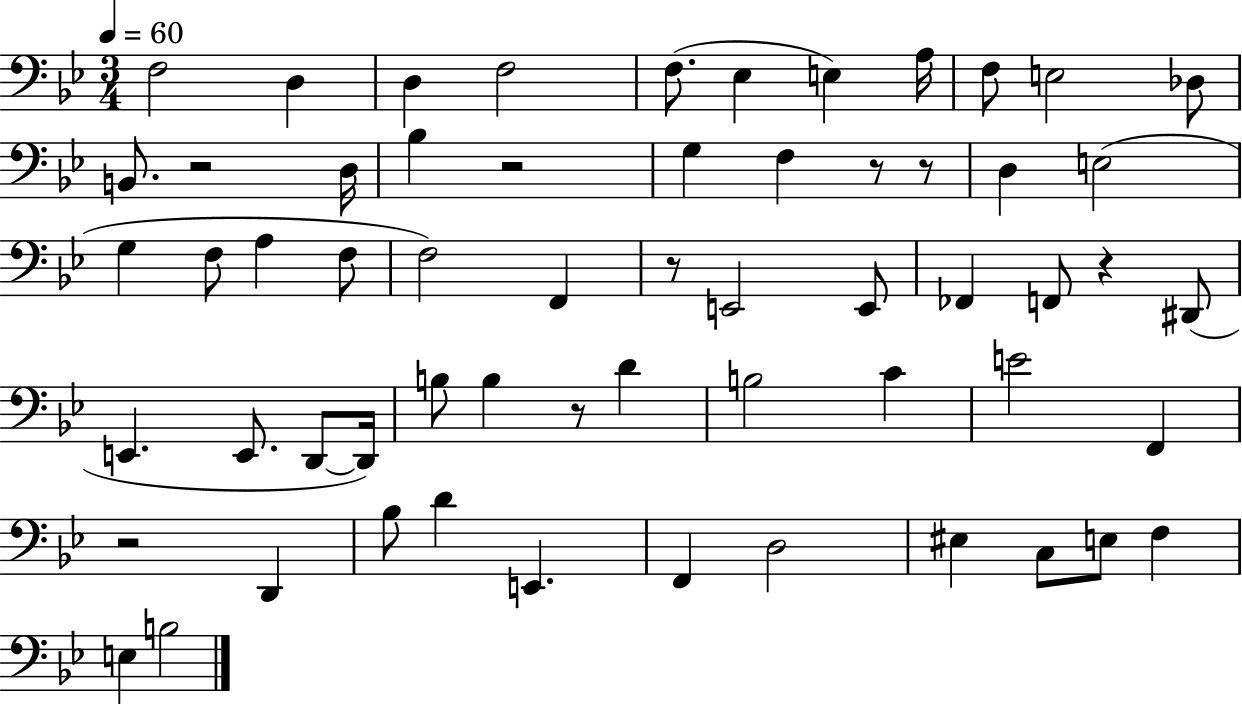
{
  \clef bass
  \numericTimeSignature
  \time 3/4
  \key bes \major
  \tempo 4 = 60
  f2 d4 | d4 f2 | f8.( ees4 e4) a16 | f8 e2 des8 | \break b,8. r2 d16 | bes4 r2 | g4 f4 r8 r8 | d4 e2( | \break g4 f8 a4 f8 | f2) f,4 | r8 e,2 e,8 | fes,4 f,8 r4 dis,8( | \break e,4. e,8. d,8~ d,16) | b8 b4 r8 d'4 | b2 c'4 | e'2 f,4 | \break r2 d,4 | bes8 d'4 e,4. | f,4 d2 | eis4 c8 e8 f4 | \break e4 b2 | \bar "|."
}